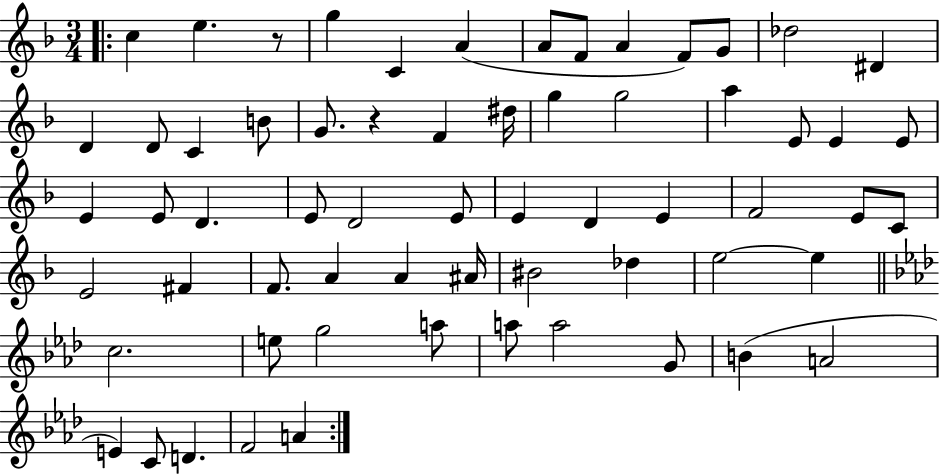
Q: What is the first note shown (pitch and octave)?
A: C5